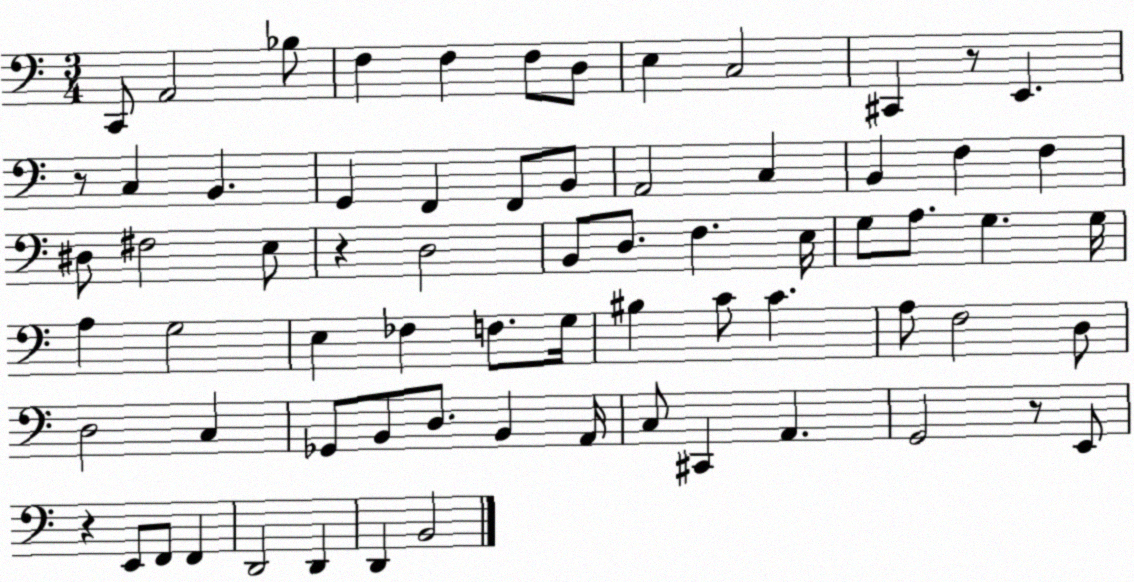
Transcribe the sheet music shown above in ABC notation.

X:1
T:
M:3/4
L:1/8
K:C clef=bass
C,, A,,4 _B, | F,2 F,2 F, D, | E,2 C,4 | ^C,,2 z E,,3 |
z C,2 B,,3 | G,,2 F,,2 F,, B,, | A,,4 C,2 | B,,2 F,2 F,2 |
^D, ^F,4 E, | z2 D,4 | B,, D,3/2 F,3 E,/2 | G, A,3/2 G,3 G,/2 |
A,2 G,4 | E,2 _F,2 =F,3/2 G,/2 | ^B,2 C C3 | A, F,4 D, |
D,4 C,2 | _G,, B,, D,3/2 B,,2 A,,/2 | C, ^C,,2 A,,3 | G,,4 z E,, |
z2 E,, F,, F,,2 | D,,4 D,,2 | D,,2 B,,4 |]